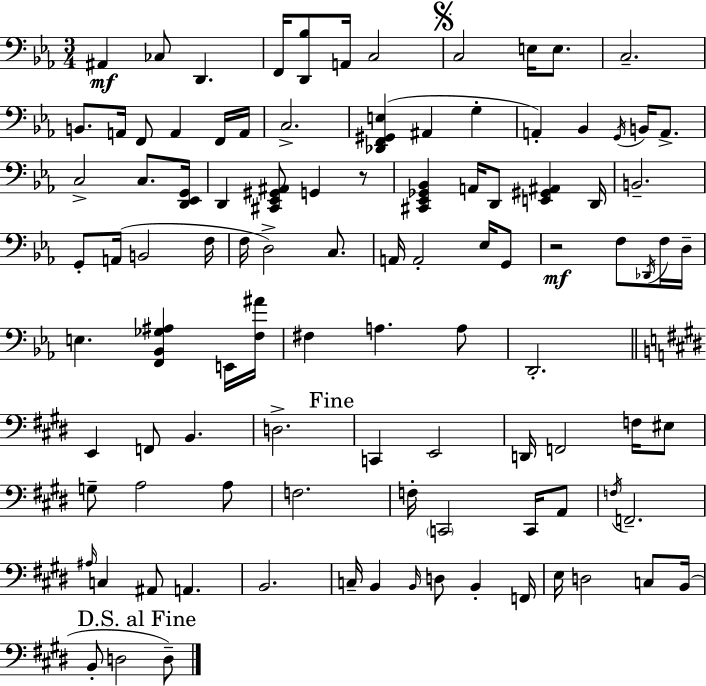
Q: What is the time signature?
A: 3/4